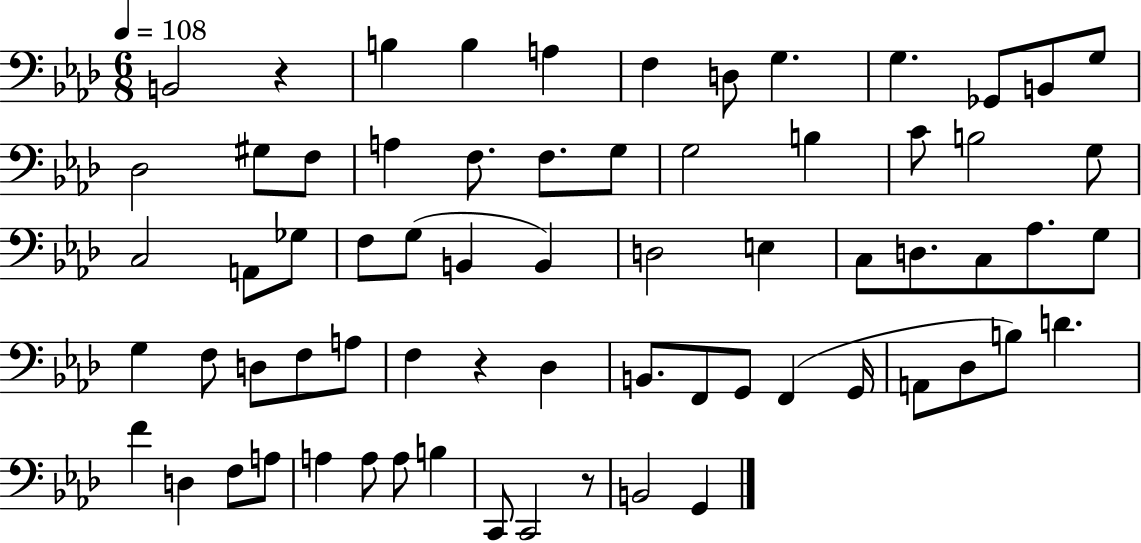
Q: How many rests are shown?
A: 3